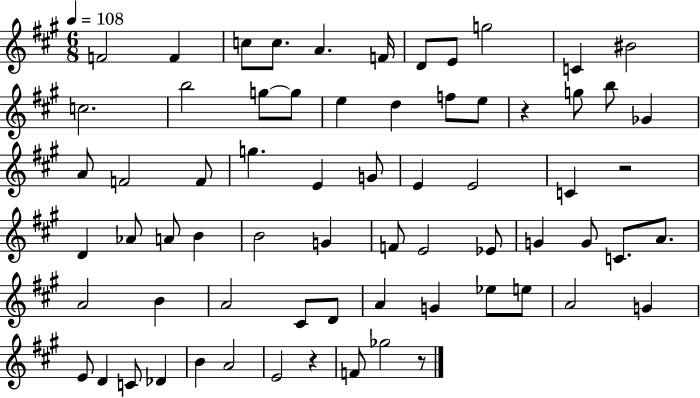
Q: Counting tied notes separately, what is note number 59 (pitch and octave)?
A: Db4